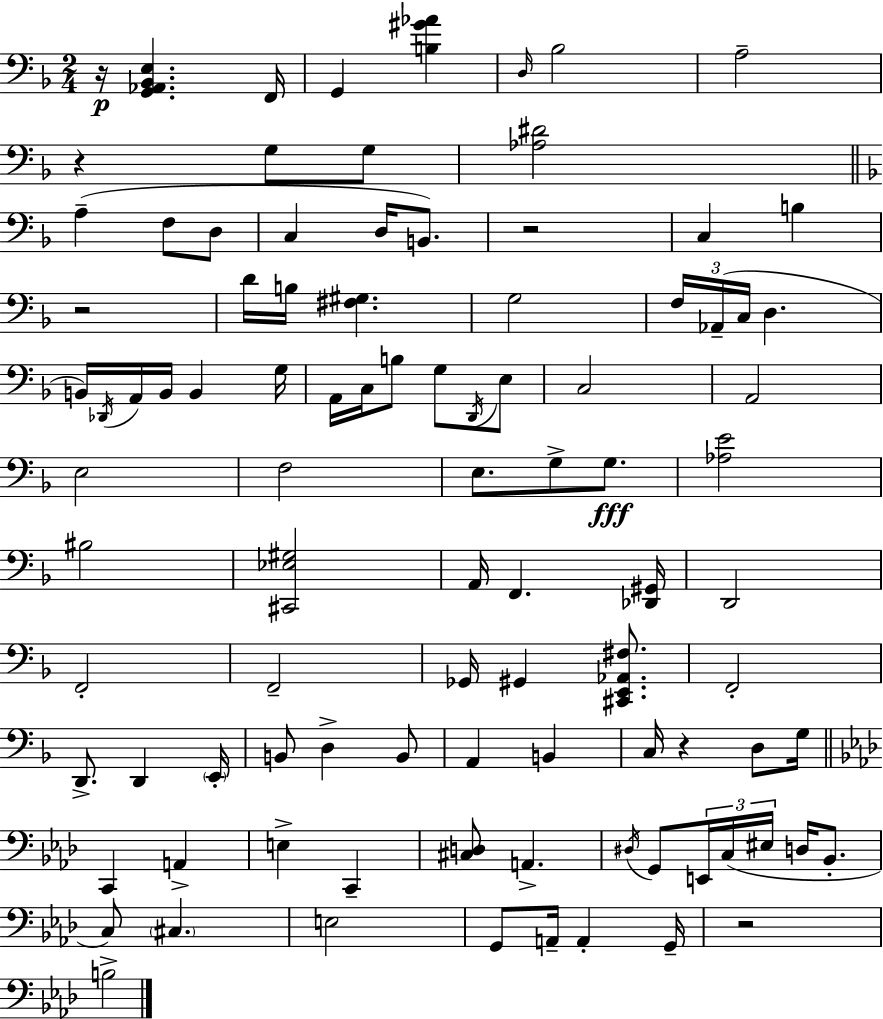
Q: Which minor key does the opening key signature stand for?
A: D minor